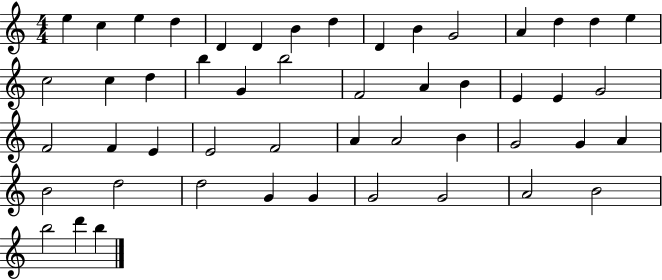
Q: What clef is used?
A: treble